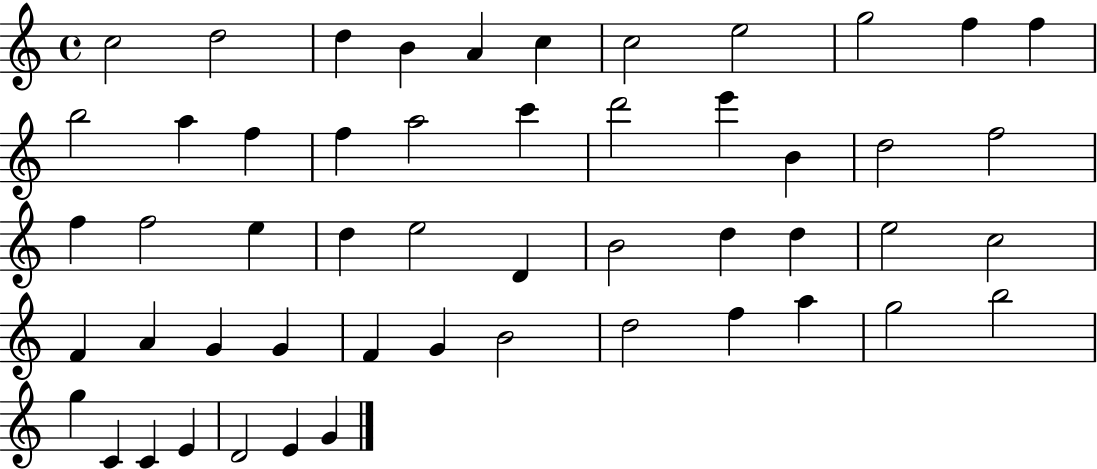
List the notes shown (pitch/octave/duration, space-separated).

C5/h D5/h D5/q B4/q A4/q C5/q C5/h E5/h G5/h F5/q F5/q B5/h A5/q F5/q F5/q A5/h C6/q D6/h E6/q B4/q D5/h F5/h F5/q F5/h E5/q D5/q E5/h D4/q B4/h D5/q D5/q E5/h C5/h F4/q A4/q G4/q G4/q F4/q G4/q B4/h D5/h F5/q A5/q G5/h B5/h G5/q C4/q C4/q E4/q D4/h E4/q G4/q